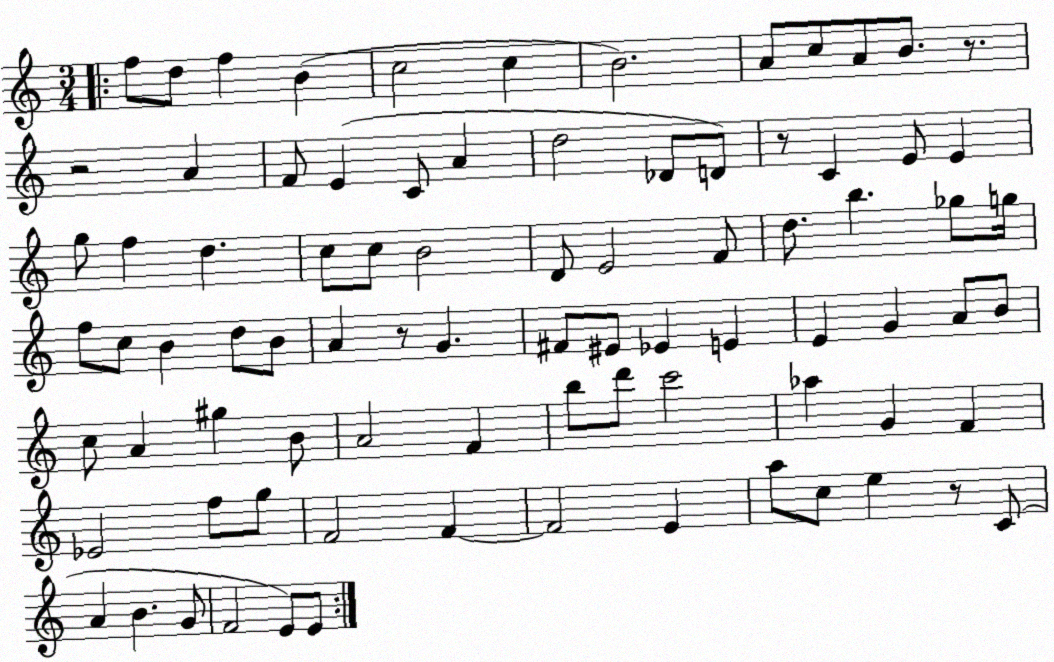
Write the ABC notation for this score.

X:1
T:
M:3/4
L:1/8
K:C
|: f d f2 (B2 | c4 c2 | B6) | A c A B3/2 z3/2 |
z4 A2 | F (E2 C A2 | d4 _D =D) | z C2 E E2 |
g f2 d3 | c c B4 | D E4 F | d3/2 b3 _g =g/2 |
f c B2 d B | A2 z G3 | ^F ^E _E2 =E2 | E2 G2 A B |
c A2 ^g2 B | A4 F2 | b d' c'4 | _a2 G2 F2 |
_E4 f g | F4 F2- | F4 E2 | a c e2 z (C |
A2 B3 G | F4 E) E :|